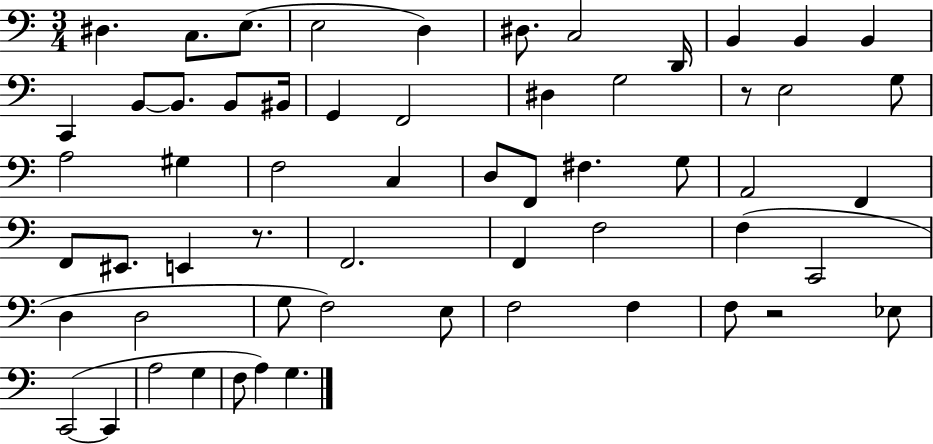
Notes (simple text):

D#3/q. C3/e. E3/e. E3/h D3/q D#3/e. C3/h D2/s B2/q B2/q B2/q C2/q B2/e B2/e. B2/e B#2/s G2/q F2/h D#3/q G3/h R/e E3/h G3/e A3/h G#3/q F3/h C3/q D3/e F2/e F#3/q. G3/e A2/h F2/q F2/e E#2/e. E2/q R/e. F2/h. F2/q F3/h F3/q C2/h D3/q D3/h G3/e F3/h E3/e F3/h F3/q F3/e R/h Eb3/e C2/h C2/q A3/h G3/q F3/e A3/q G3/q.